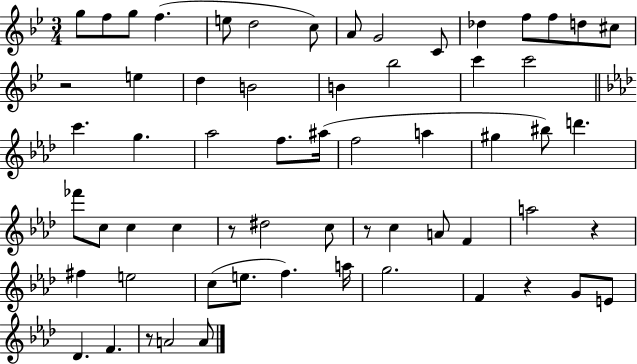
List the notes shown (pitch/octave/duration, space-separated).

G5/e F5/e G5/e F5/q. E5/e D5/h C5/e A4/e G4/h C4/e Db5/q F5/e F5/e D5/e C#5/e R/h E5/q D5/q B4/h B4/q Bb5/h C6/q C6/h C6/q. G5/q. Ab5/h F5/e. A#5/s F5/h A5/q G#5/q B#5/e D6/q. Fb6/e C5/e C5/q C5/q R/e D#5/h C5/e R/e C5/q A4/e F4/q A5/h R/q F#5/q E5/h C5/e E5/e. F5/q. A5/s G5/h. F4/q R/q G4/e E4/e Db4/q. F4/q. R/e A4/h A4/e